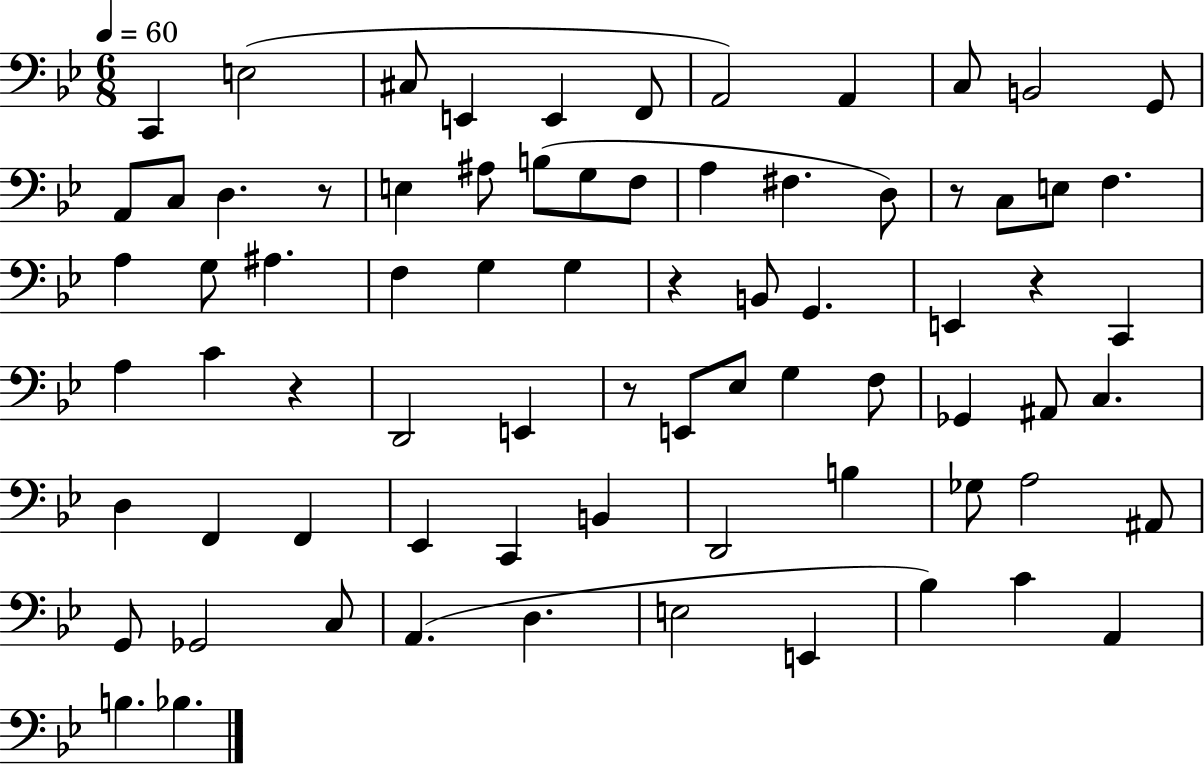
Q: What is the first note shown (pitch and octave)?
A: C2